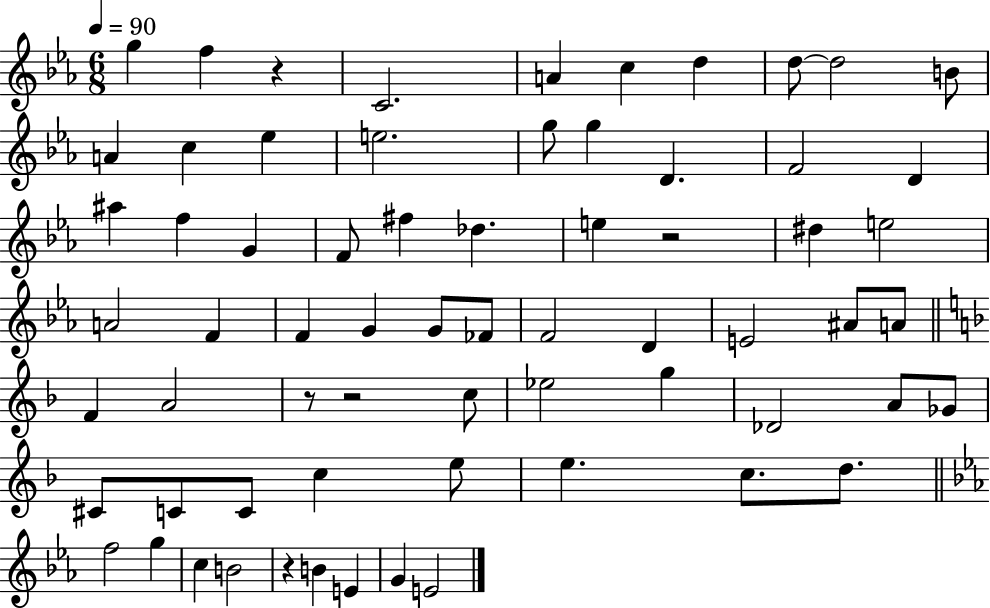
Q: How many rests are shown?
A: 5